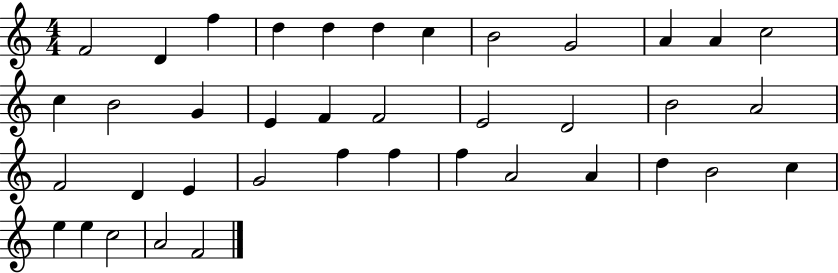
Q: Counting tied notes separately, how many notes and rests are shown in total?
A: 39